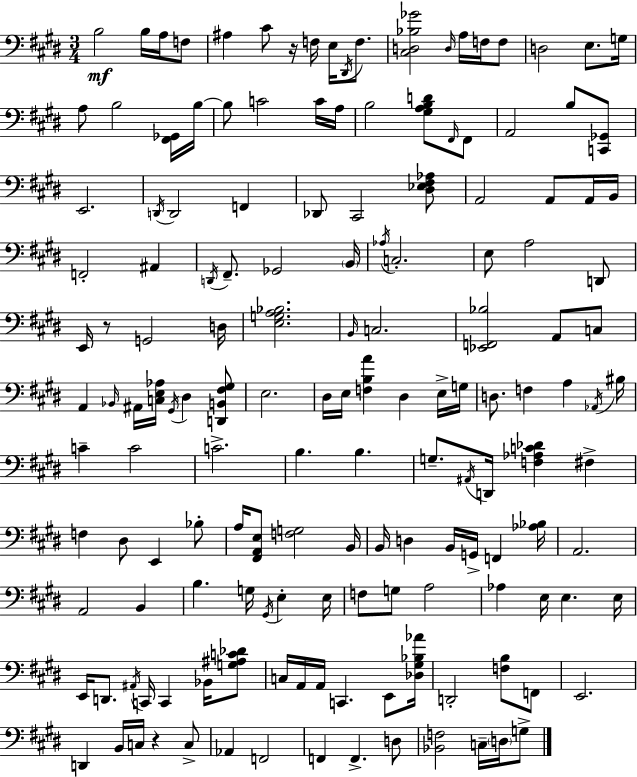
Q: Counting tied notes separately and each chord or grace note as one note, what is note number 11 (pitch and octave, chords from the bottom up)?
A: [C#3,D3,Bb3,Gb4]